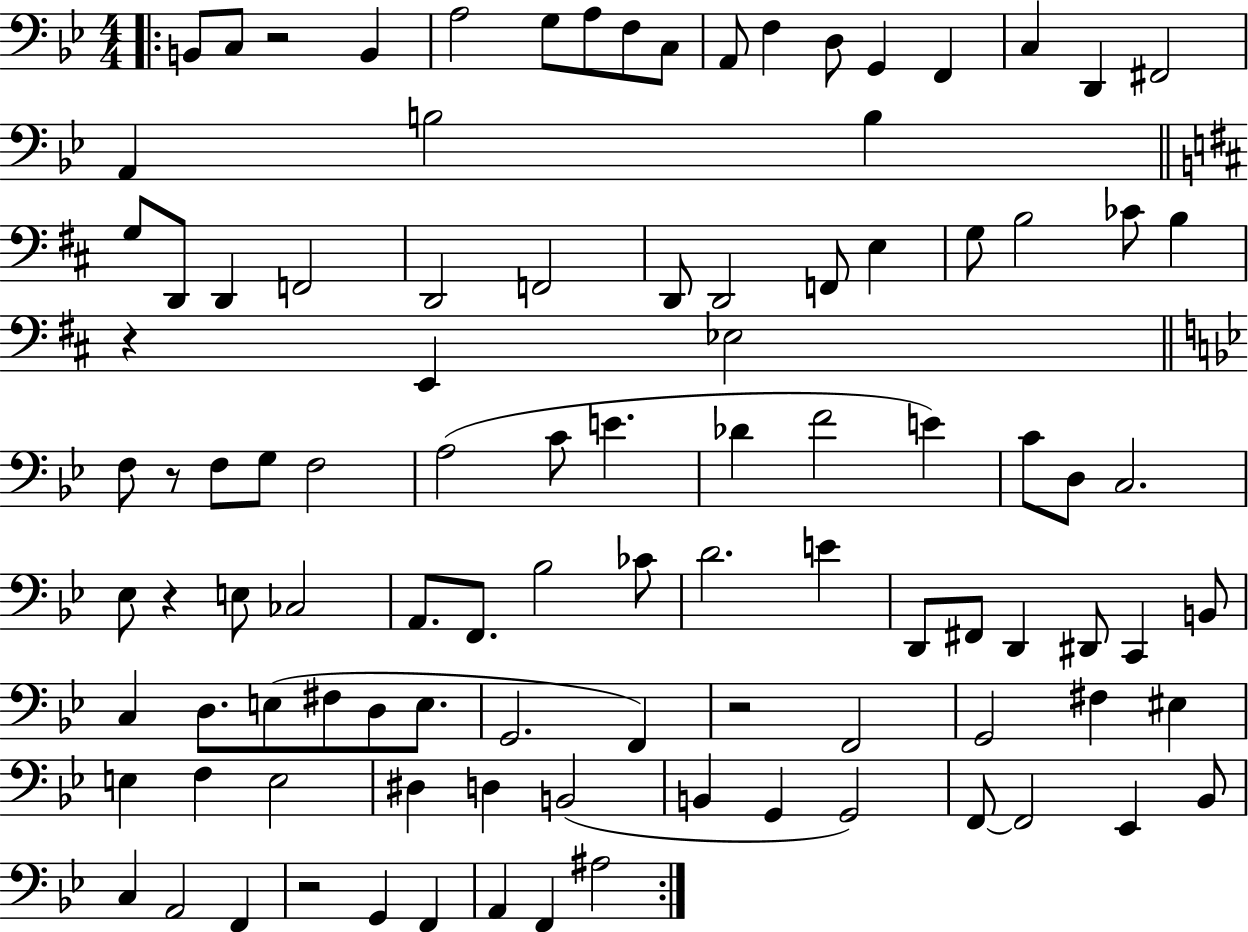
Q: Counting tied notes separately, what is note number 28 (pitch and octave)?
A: F2